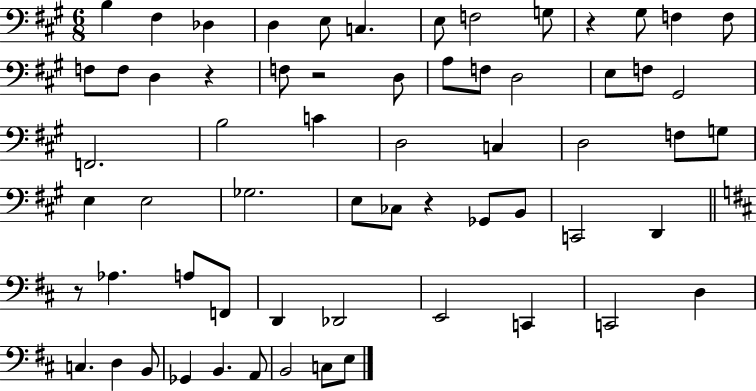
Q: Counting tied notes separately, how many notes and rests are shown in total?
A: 63